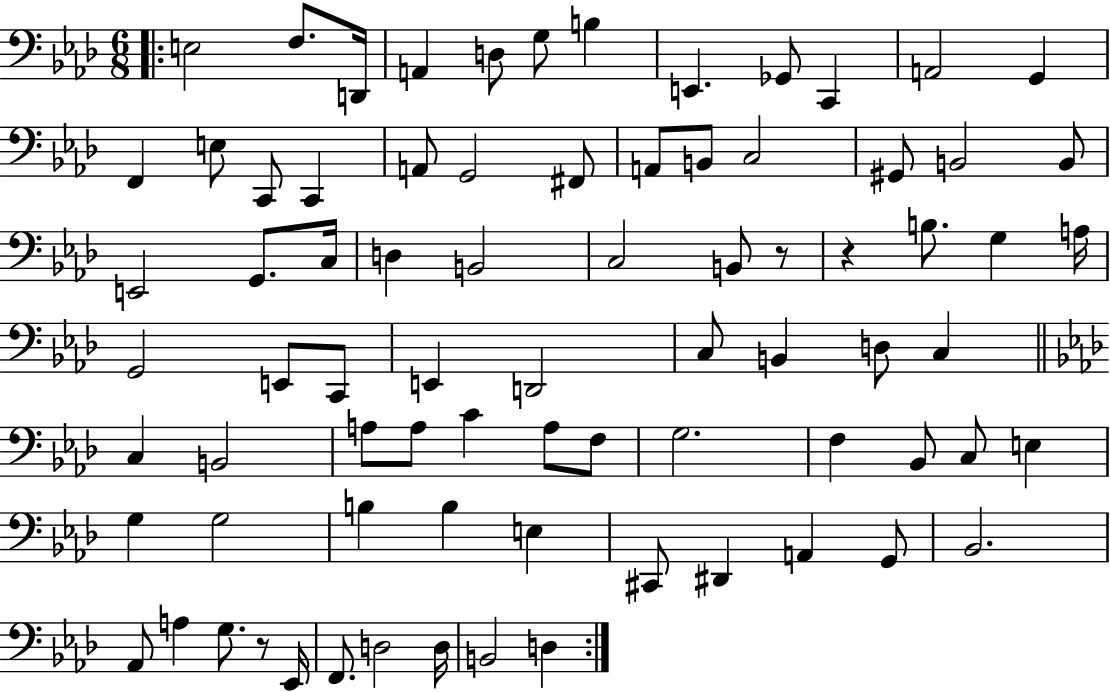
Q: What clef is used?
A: bass